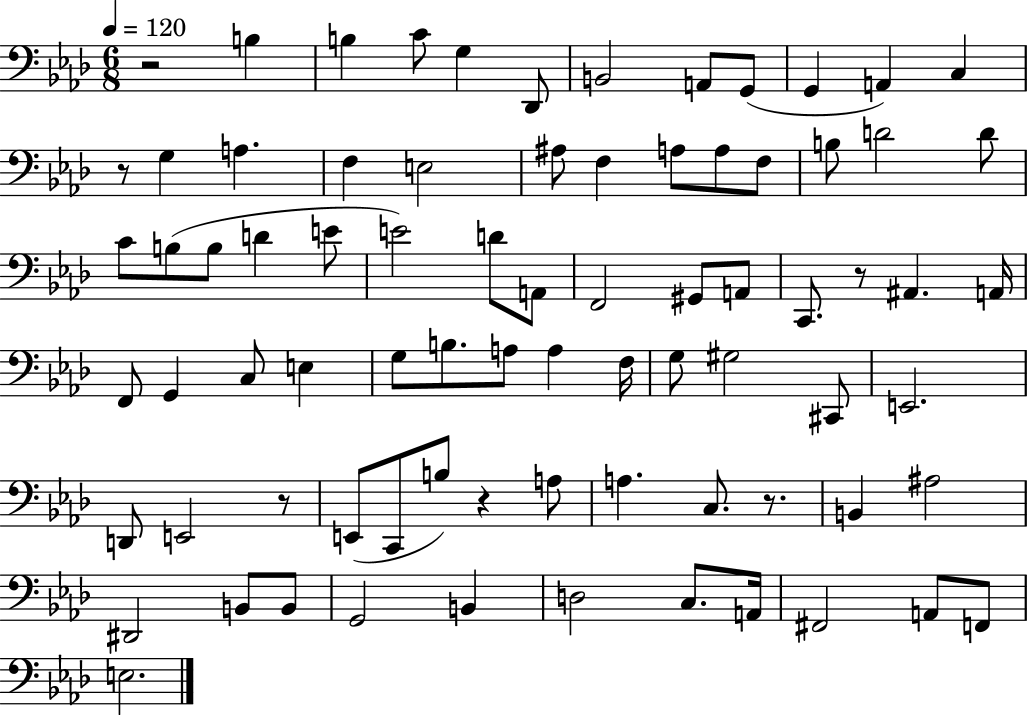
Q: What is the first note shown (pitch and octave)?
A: B3